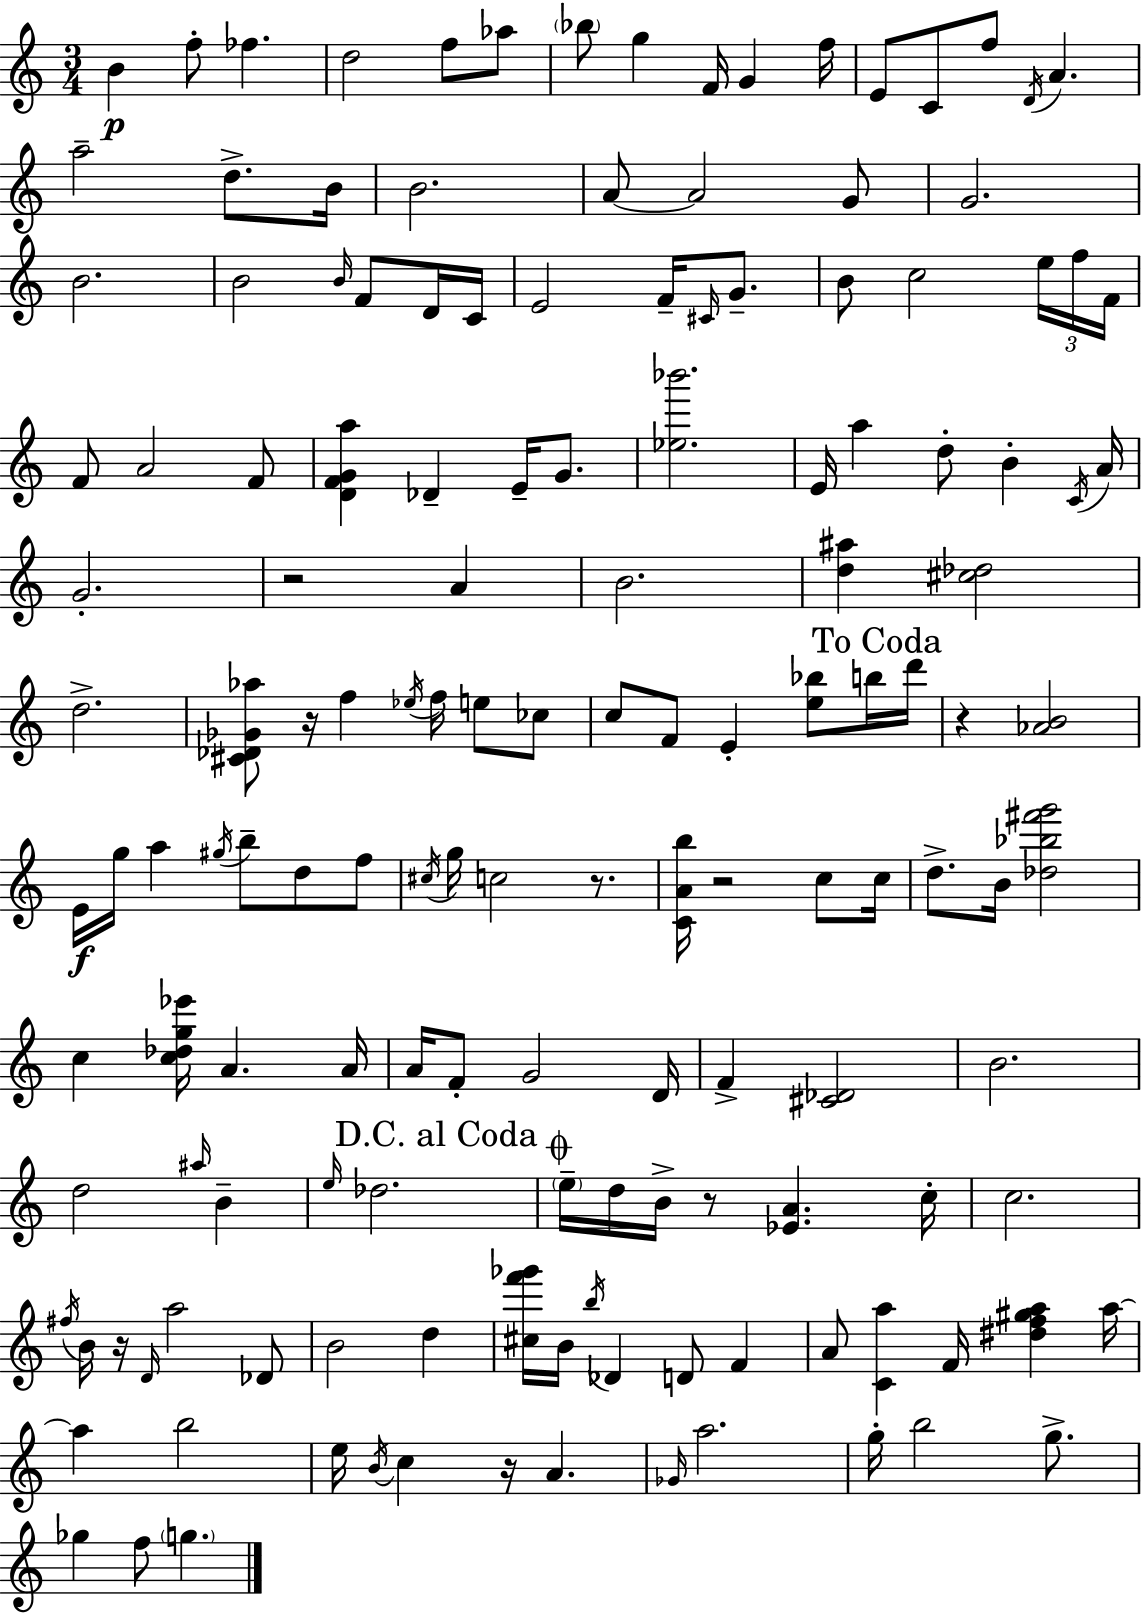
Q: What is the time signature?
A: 3/4